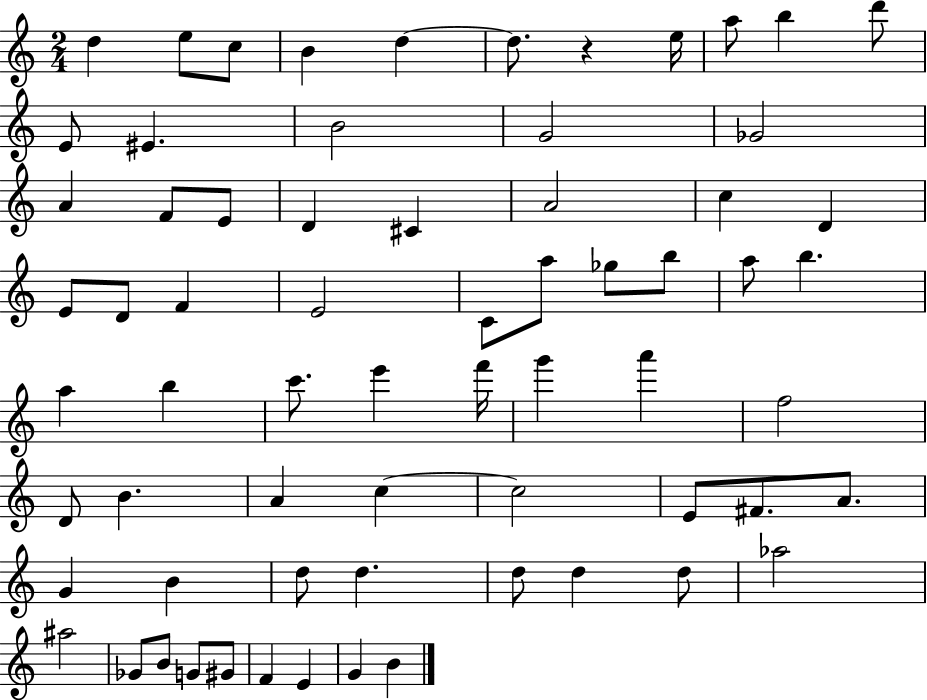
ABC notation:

X:1
T:
M:2/4
L:1/8
K:C
d2 e c | B2 d2- | d3/2 z2 e/2 | a b2 d' |
E ^E3 | B4 | G4 | _G4 |
A2 F E | D2 ^C2 | A4 | c2 D2 |
E D F2 | E4 | C a _g b | a b3 |
a2 b2 | c'3/2 e'2 f'/2 | g'2 a'2 | f4 |
D B3 | A2 c2- | c4 | E ^F3/2 A3/2 |
G2 B2 | d d3 | d d2 d | _a4 |
^a4 | _G B =G ^G | F2 E2 | G2 B2 |]